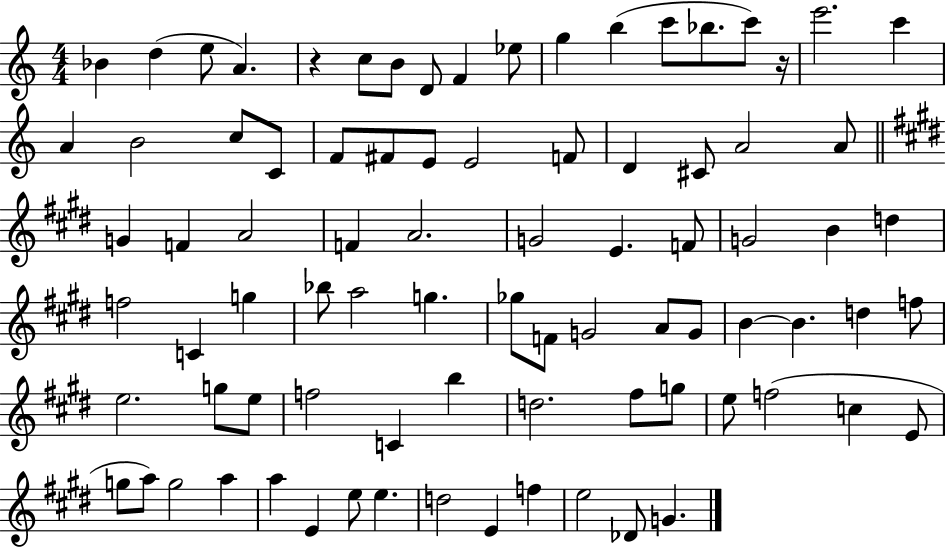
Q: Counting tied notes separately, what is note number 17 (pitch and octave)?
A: A4